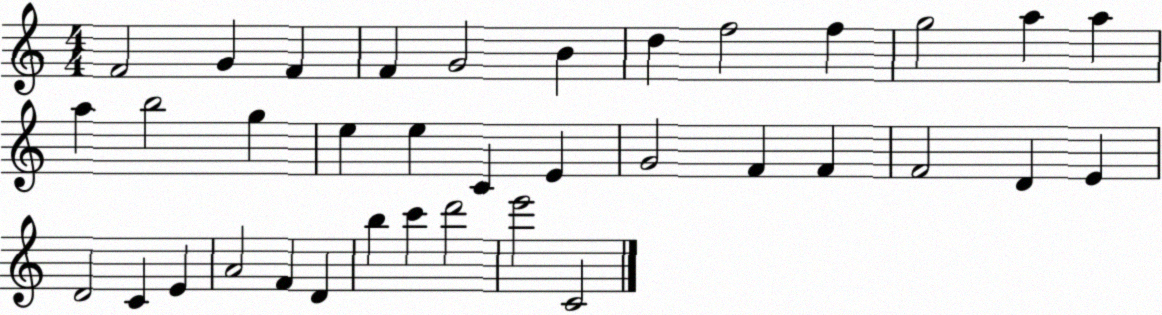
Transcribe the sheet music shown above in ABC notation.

X:1
T:
M:4/4
L:1/8
K:C
F4 G2 F2 | F2 G4 B2 | d2 f4 f2 | g4 a2 a2 |
a2 b4 g2 | e2 e2 C2 E2 | G4 F2 F2 | F4 D2 E2 |
D4 C2 E2 | A4 F2 D2 | b2 c'2 d'4 | e'4 C4 |]